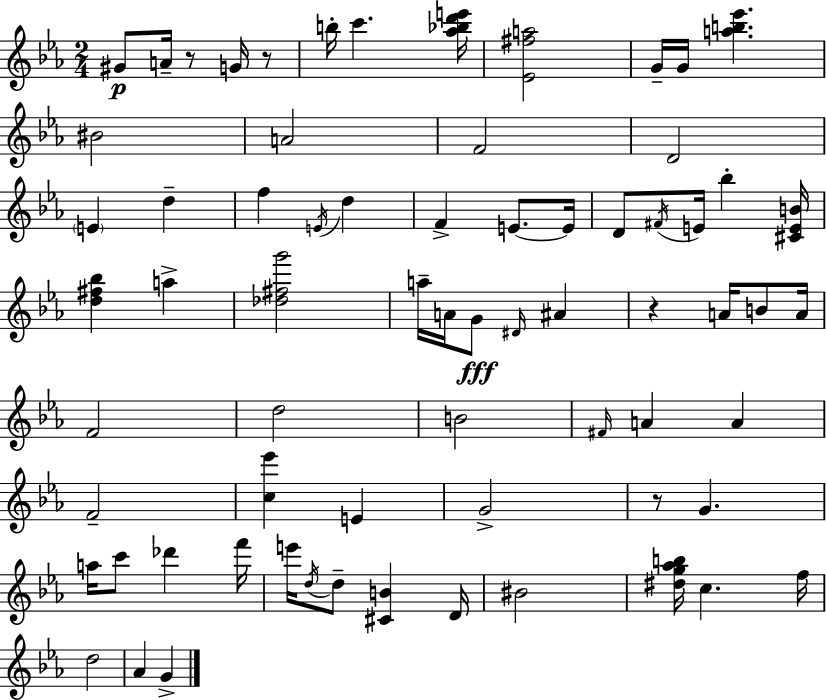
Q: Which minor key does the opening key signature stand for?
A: C minor